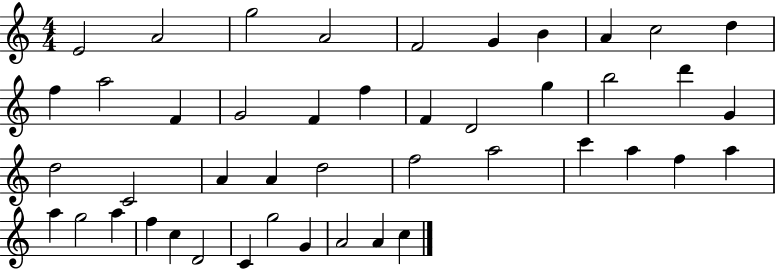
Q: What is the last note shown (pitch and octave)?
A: C5